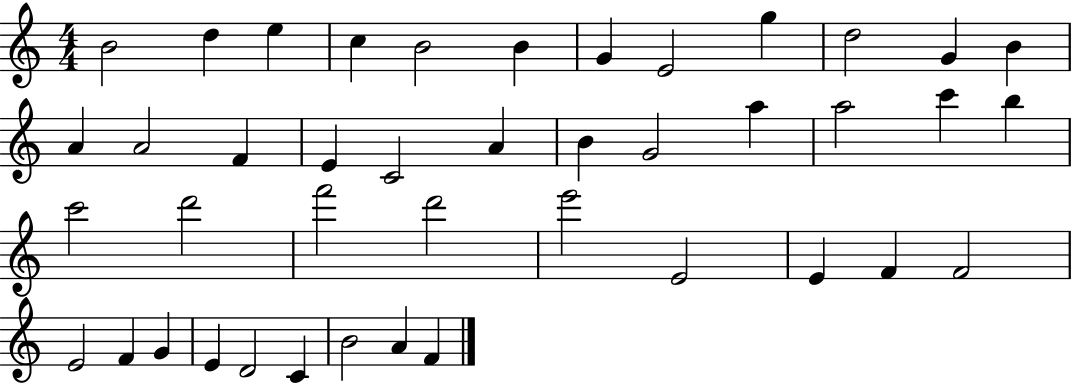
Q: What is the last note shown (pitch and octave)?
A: F4